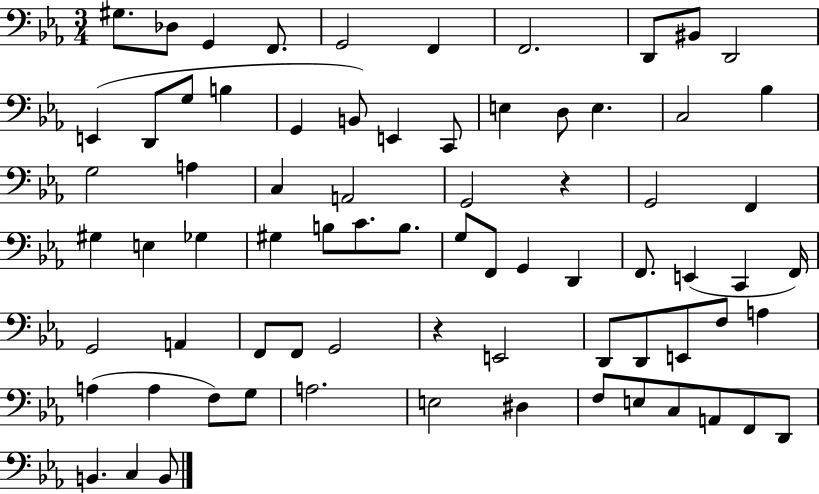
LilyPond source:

{
  \clef bass
  \numericTimeSignature
  \time 3/4
  \key ees \major
  gis8. des8 g,4 f,8. | g,2 f,4 | f,2. | d,8 bis,8 d,2 | \break e,4( d,8 g8 b4 | g,4 b,8) e,4 c,8 | e4 d8 e4. | c2 bes4 | \break g2 a4 | c4 a,2 | g,2 r4 | g,2 f,4 | \break gis4 e4 ges4 | gis4 b8 c'8. b8. | g8 f,8 g,4 d,4 | f,8. e,4( c,4 f,16) | \break g,2 a,4 | f,8 f,8 g,2 | r4 e,2 | d,8 d,8 e,8 f8 a4 | \break a4( a4 f8) g8 | a2. | e2 dis4 | f8 e8 c8 a,8 f,8 d,8 | \break b,4. c4 b,8 | \bar "|."
}